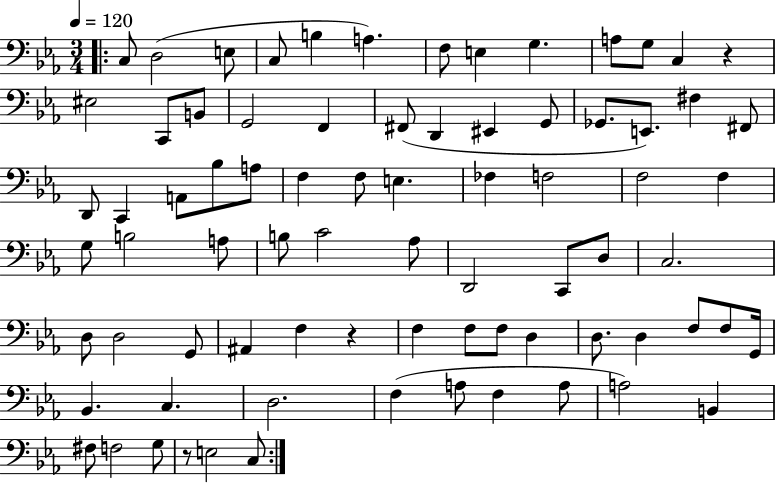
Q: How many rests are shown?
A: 3